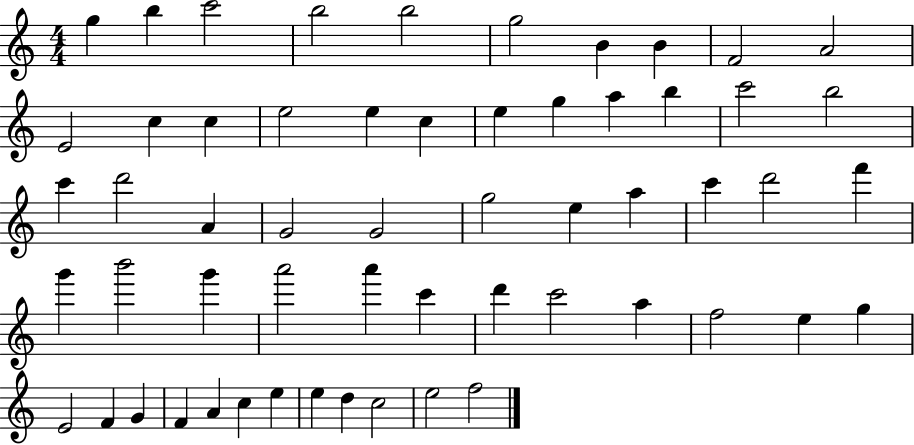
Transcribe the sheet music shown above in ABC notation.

X:1
T:
M:4/4
L:1/8
K:C
g2 b2 c'4 | b4 b4 | g4 B2 B2 | F4 A4 |
E4 c2 c2 | e4 e2 c2 | e2 g2 a2 b2 | c'4 b4 |
c'2 d'4 A2 | G4 G4 | g4 e2 a2 | c'2 d'4 f'2 |
g'2 b'4 g'2 | a'4 a'2 c'2 | d'2 c'4 a2 | f4 e2 g2 |
E4 F2 G2 | F2 A2 c2 e2 | e2 d2 c4 | e4 f4 |]